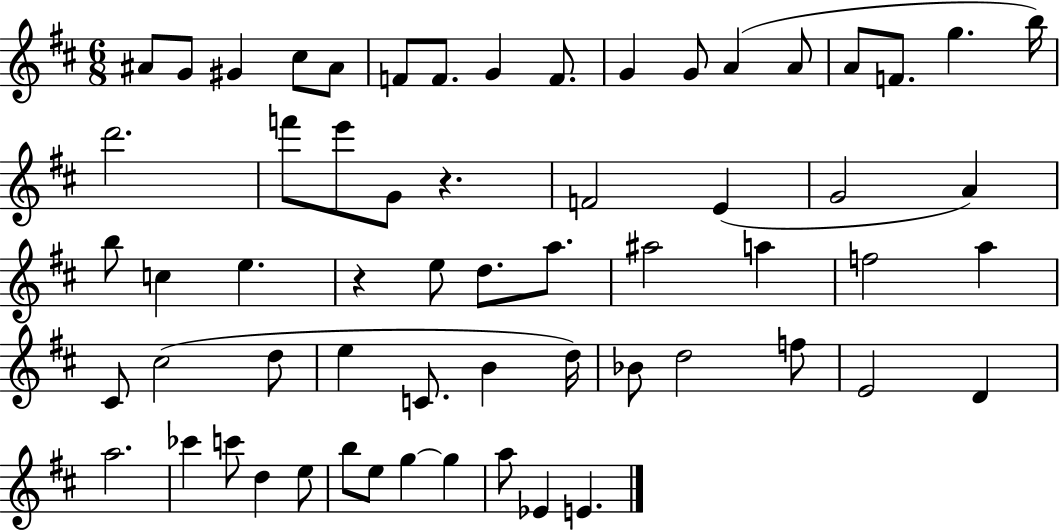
A#4/e G4/e G#4/q C#5/e A#4/e F4/e F4/e. G4/q F4/e. G4/q G4/e A4/q A4/e A4/e F4/e. G5/q. B5/s D6/h. F6/e E6/e G4/e R/q. F4/h E4/q G4/h A4/q B5/e C5/q E5/q. R/q E5/e D5/e. A5/e. A#5/h A5/q F5/h A5/q C#4/e C#5/h D5/e E5/q C4/e. B4/q D5/s Bb4/e D5/h F5/e E4/h D4/q A5/h. Cb6/q C6/e D5/q E5/e B5/e E5/e G5/q G5/q A5/e Eb4/q E4/q.